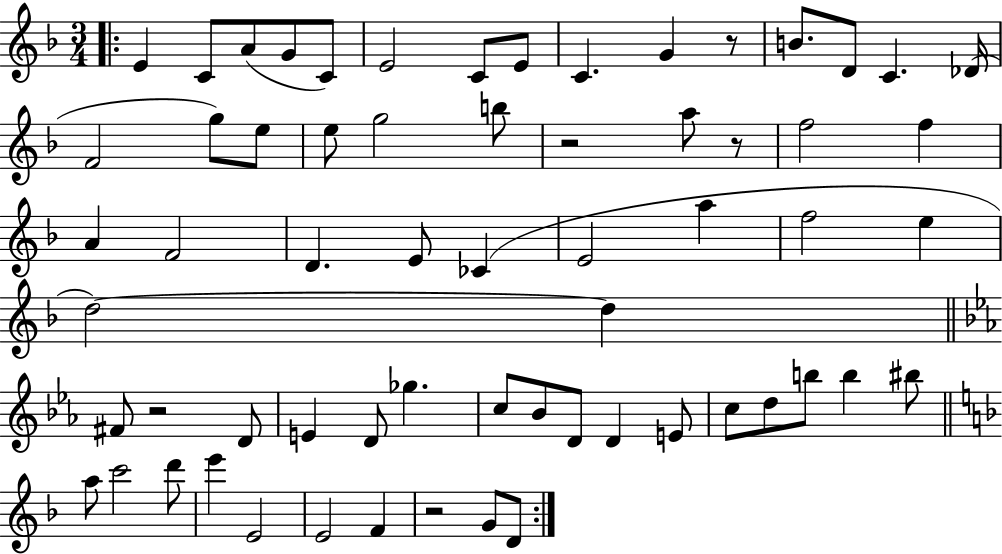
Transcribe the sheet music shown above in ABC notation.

X:1
T:
M:3/4
L:1/8
K:F
|: E2 C (A G C) | E4 C E | C3 G2 z | =B3/2 D C3 (_D/2 |
F4 g) e | e g4 =b | z4 a z | f4 f2 |
A2 F4 | D3 E (_C2 | E4 a2 | f4 e2 |
d4-) d2 ||
K:Eb
^F z4 D | =E2 D _g3 | c B D D2 =E | c d =b =b2 ^b ||
K:F
a c'4 d' | e'2 E4 | E4 F2 | z4 G D :|